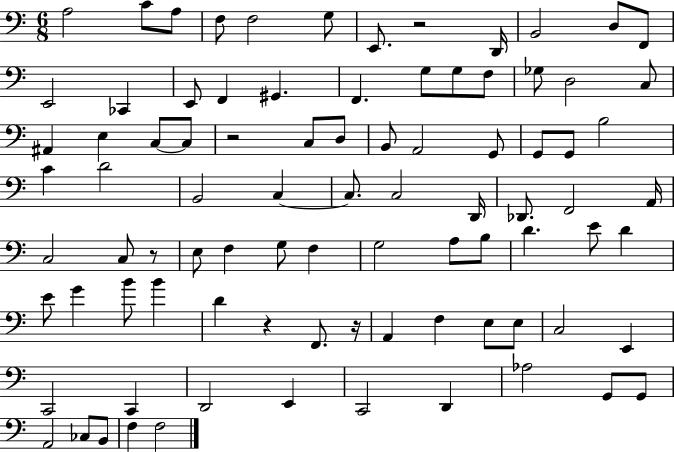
X:1
T:
M:6/8
L:1/8
K:C clef=bass
A,4 C A, | F, F,4 G, | E,,3/2 z4 D,,/2 | B,,4 D, F,, |
E,,4 _C,,2 | E,, F,,2 ^G,,3 | F,,3 G, G, F, | _G, D,4 C, |
^A,,2 E,2 C,- C, | z4 C, D, | B,, A,,4 G,, | G,, G,, B,4 |
C2 D4 | B,,4 C,2- | C,3/2 C,4 D,,/2 | _D,,3/2 F,,4 A,,/2 |
C,4 C, z | E, F,2 G, F,2 | G,4 A, B, | D3 E D2 |
E G2 B B2 | D2 z2 F,,3/2 z/2 | A,,2 F,2 E, E, | C,4 E,,2 |
C,,4 C,,2 | D,,4 E,,2 | C,,4 D,,2 | _A,4 G,, G,, |
A,,4 _C, B,, | F,2 F,4 |]